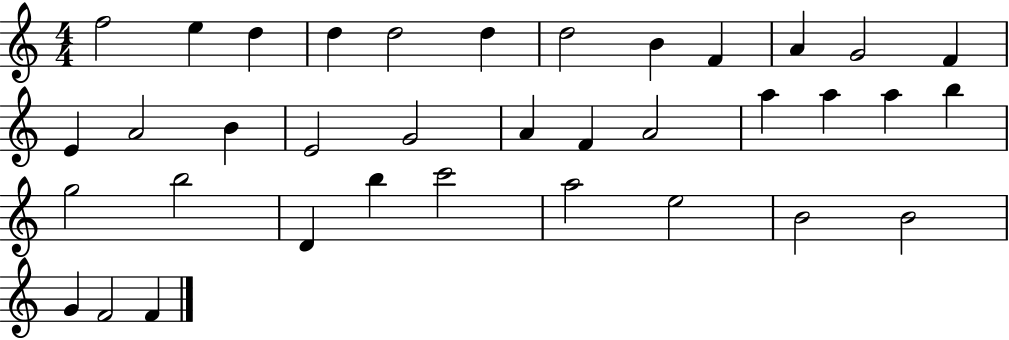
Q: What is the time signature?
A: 4/4